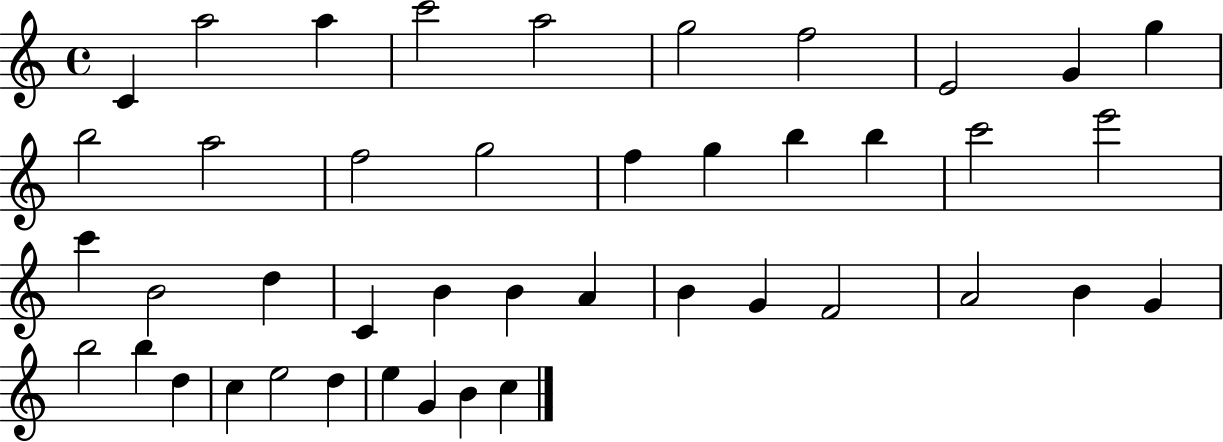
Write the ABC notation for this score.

X:1
T:
M:C
L:1/8
K:C
C2 a4 a2 | c'4 a4 | g4 f4 | E4 G2 g2 |
b4 a4 | f4 g4 | f2 g2 b2 b2 | c'4 e'4 |
c'2 B4 d2 | C2 B2 B2 A2 | B2 G2 F4 | A4 B2 G2 |
b4 b2 d2 | c2 e4 d2 | e2 G2 B2 c2 |]